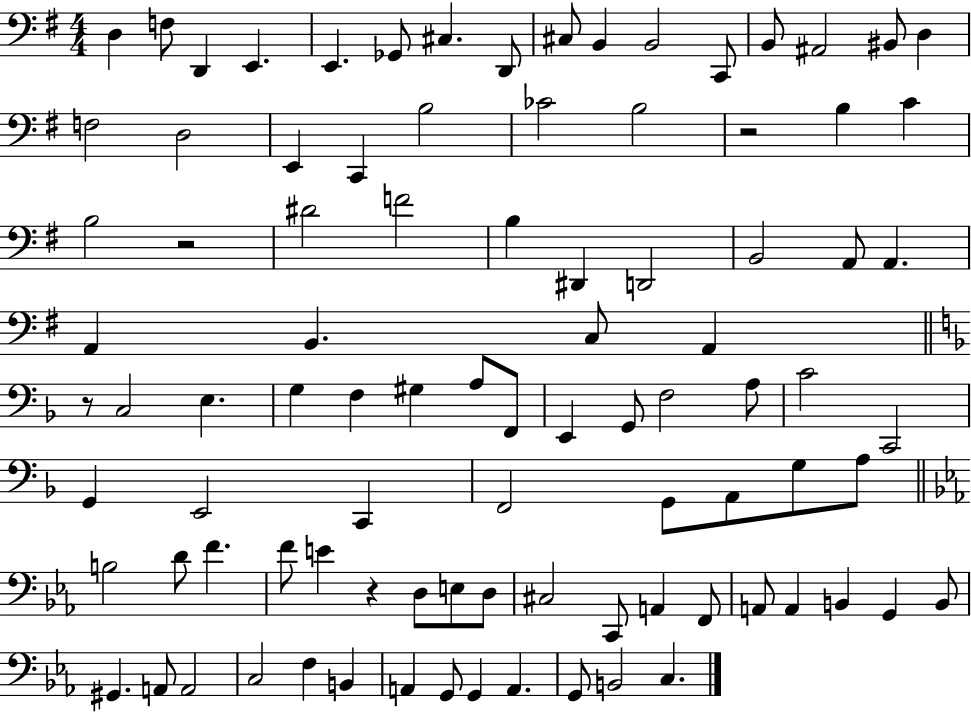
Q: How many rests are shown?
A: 4